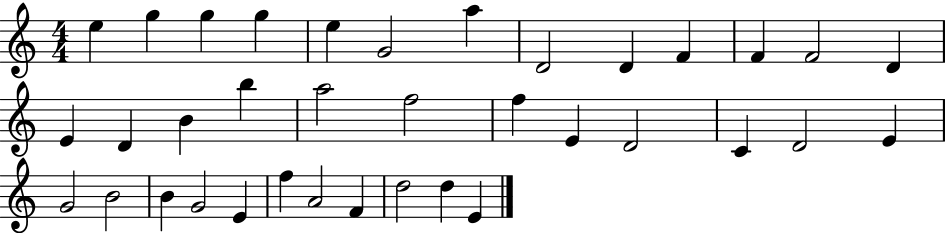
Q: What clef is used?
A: treble